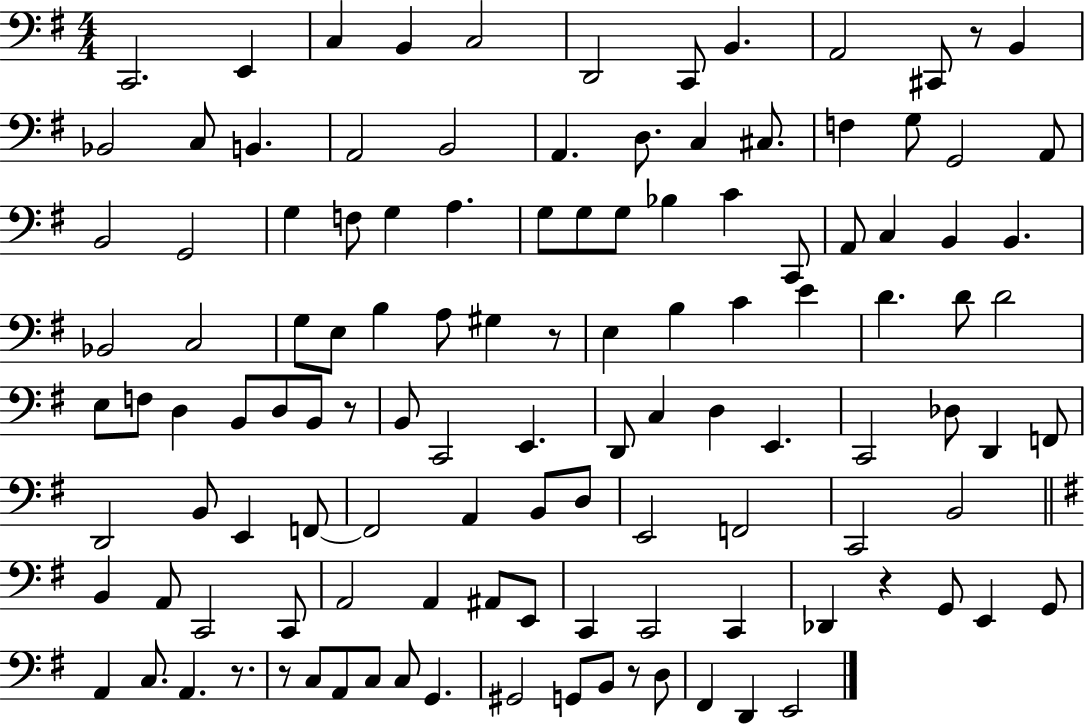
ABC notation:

X:1
T:
M:4/4
L:1/8
K:G clef=bass
C,,6 E,,2 | C,2 B,,2 C,4 | D,,4 C,, B,,3 | A,,4 ^C,, z B,,2 |
_B,,4 C, =B,,3 | A,,4 B,,4 | A,,3 D,3/2 C,2 ^C,3/2 | =F,2 G, G,,4 A,, |
B,,4 G,,4 | G,2 =F, G,2 A,3 | G, G, G, _B,2 C2 C,, | A,, C,2 B,,2 B,,3 |
_B,,4 C,4 | G, E, B,2 A, ^G,2 z | E,2 B,2 C2 E2 | D3 D D4 |
E, =F, D,2 B,, D, B,, z | B,, C,,4 E,,3 | D,, C,2 D,2 E,,3 | C,,4 _D, =D,,2 =F,, |
D,,4 B,, E,,2 =F,,- | =F,,4 A,,2 B,, D, | E,,4 =F,,4 | C,,4 B,,4 ||
K:G clef=bass
B,,2 A,, C,,4 C,, | A,,4 A,,2 ^A,, E,, | C,,2 C,,4 C,,2 | _D,,2 z2 G,, E,,2 G,, |
A,,2 C,3/2 A,,3 z3/2 | z C, A,, C, C, G,,3 | ^G,,4 =G,, B,, z D, | F,,2 D,,2 E,,4 |]